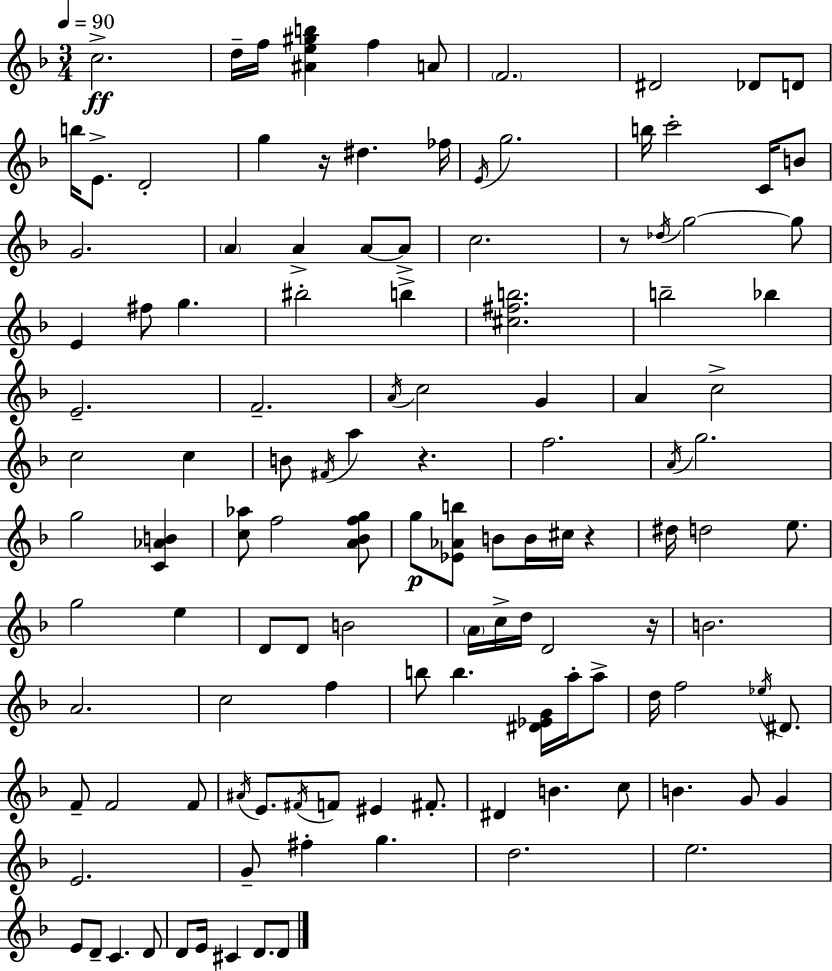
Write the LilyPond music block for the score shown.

{
  \clef treble
  \numericTimeSignature
  \time 3/4
  \key d \minor
  \tempo 4 = 90
  c''2.->\ff | d''16-- f''16 <ais' e'' gis'' b''>4 f''4 a'8 | \parenthesize f'2. | dis'2 des'8 d'8 | \break b''16 e'8.-> d'2-. | g''4 r16 dis''4. fes''16 | \acciaccatura { e'16 } g''2. | b''16 c'''2-. c'16 b'8 | \break g'2. | \parenthesize a'4 a'4-> a'8~ a'8-> | c''2. | r8 \acciaccatura { des''16 } g''2~ g''8 | \break e'4 fis''8 g''4. | bis''2-. b''4-> | <cis'' fis'' b''>2. | b''2-- bes''4 | \break e'2.-- | f'2.-- | \acciaccatura { a'16 } c''2 g'4 | a'4 c''2-> | \break c''2 c''4 | b'8 \acciaccatura { fis'16 } a''4 r4. | f''2. | \acciaccatura { a'16 } g''2. | \break g''2 <c' aes' b'>4 | <c'' aes''>8 f''2 <a' bes' f'' g''>8 | g''8\p <ees' aes' b''>8 b'8 b'16 cis''16 r4 | dis''16 d''2 e''8. | \break g''2 e''4 | d'8 d'8 b'2 | \parenthesize a'16 c''16-> d''16 d'2 r16 | b'2. | \break a'2. | c''2 f''4 | b''8 b''4. <dis' ees' g'>16 a''16-. a''8-> | d''16 f''2 \acciaccatura { ees''16 } dis'8. | \break f'8-- f'2 f'8 | \acciaccatura { ais'16 } e'8. \acciaccatura { fis'16 } f'8 eis'4 fis'8.-. | dis'4 b'4. c''8 | b'4. g'8 g'4 | \break e'2. | g'8-- fis''4-. g''4. | d''2. | e''2. | \break e'8 d'8-- c'4. d'8 | d'8 e'16 cis'4 d'8. d'8 | \bar "|."
}